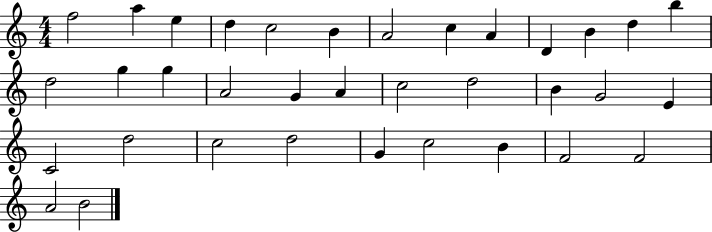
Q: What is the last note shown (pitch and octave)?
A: B4